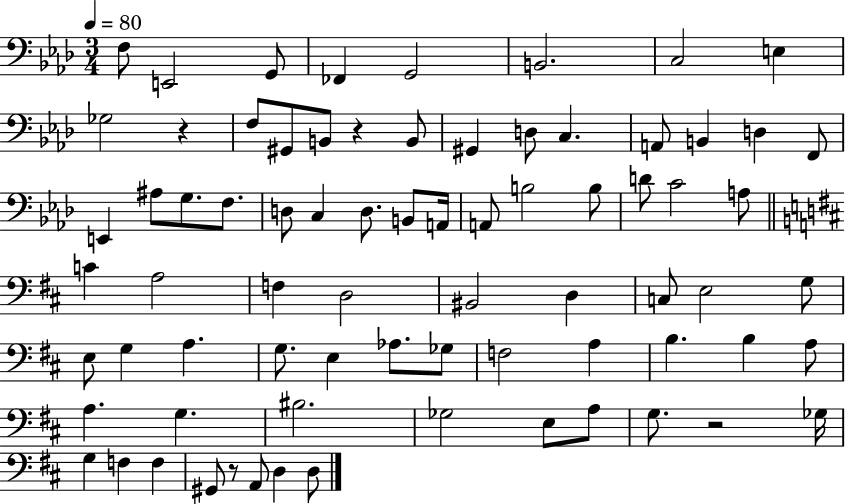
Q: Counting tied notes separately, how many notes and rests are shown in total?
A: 75